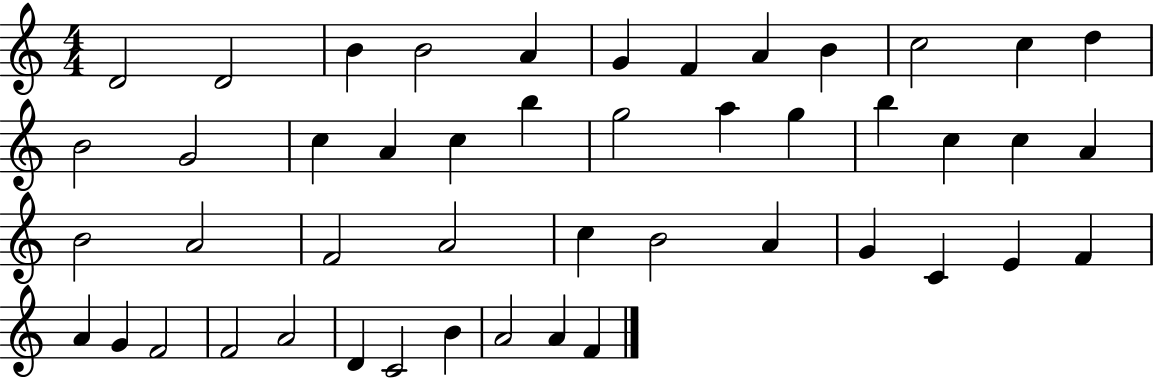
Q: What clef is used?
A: treble